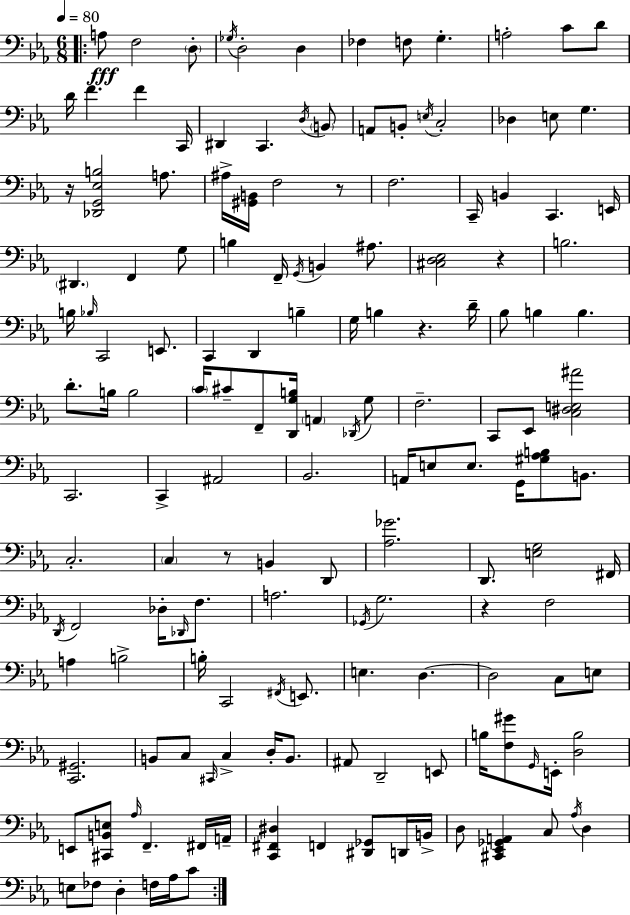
{
  \clef bass
  \numericTimeSignature
  \time 6/8
  \key ees \major
  \tempo 4 = 80
  \repeat volta 2 { \bar ".|:" a8\fff f2 \parenthesize d8-. | \acciaccatura { ges16 } d2-. d4 | fes4 f8 g4.-. | a2-. c'8 d'8 | \break d'16 f'4. f'4 c,16 | dis,4 c,4. \acciaccatura { d16 } \parenthesize b,8 | a,8 b,8-. \acciaccatura { e16 } c2-. | des4 e8 g4. | \break r16 <des, g, ees b>2 a8. | ais16-> <gis, b,>16 f2 r8 | f2. | c,16-- b,4 c,4. e,16 | \break \parenthesize dis,4. f,4 g8 | b4 f,16-- \acciaccatura { g,16 } b,4 ais8. | <cis d ees>2 r4 | b2. | \break b16 \grace { bes16 } c,2 e,8. | c,4 d,4 b4-- | g16 b4 r4. d'16-- | bes8 b4 b4. | \break d'8.-. b16 b2 | \parenthesize c'16 cis'8-- f,8-- <d, g b>16 \parenthesize a,4 \acciaccatura { des,16 } g8 | f2.-- | c,8 ees,8 <c dis e ais'>2 | \break c,2. | c,4-> ais,2 | bes,2. | a,16 e8 e8. g,16 <gis aes b>8 b,8. | \break c2.-. | \parenthesize c4 r8 b,4 d,8 | <aes ges'>2. | d,8. <e g>2 fis,16 | \break \acciaccatura { d,16 } f,2 des16-. \grace { des,16 } f8. | a2. | \acciaccatura { ges,16 } g2. | r4 f2 | \break a4 b2-> | b16-. c,2 \acciaccatura { fis,16 } e,8. | e4. d4.~ | d2 c8 e8 | \break <c, gis,>2. | b,8 c8 \grace { cis,16 } c4-> d16-. b,8. | ais,8 d,2-- e,8 | b16 <f gis'>8 \grace { g,16 } e,16-. <d b>2 | \break e,8 <cis, b, e>8 \grace { aes16 } f,4.-- fis,16 a,16-- | <c, fis, dis>4 f,4 <dis, ges,>8 d,16 b,16-> | d8 <cis, ees, ges, a,>4 c8 \acciaccatura { aes16 } d4 | e8 fes8 d4-. f16 aes16 c'8 | \break }
}